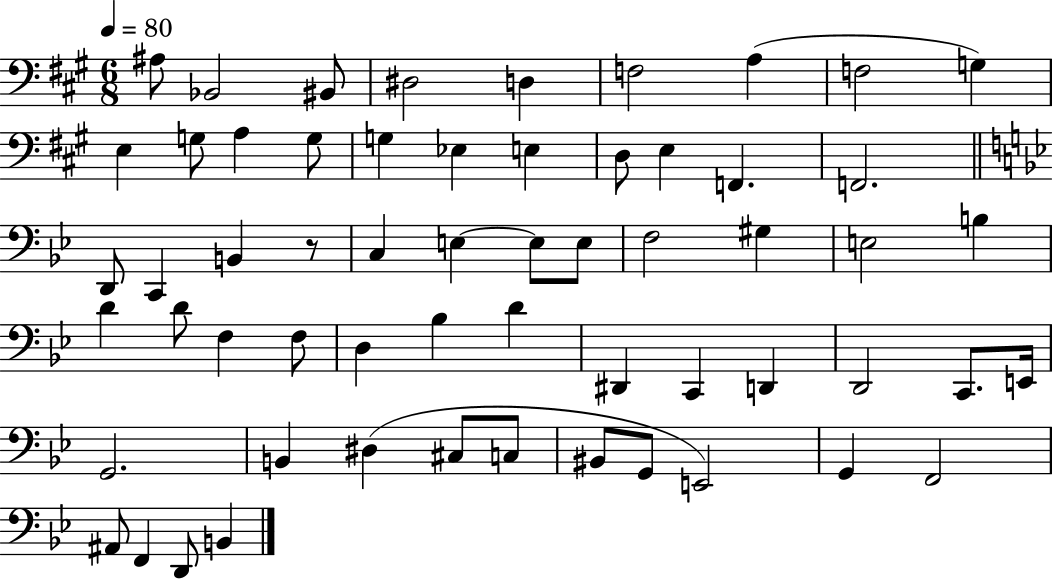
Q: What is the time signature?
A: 6/8